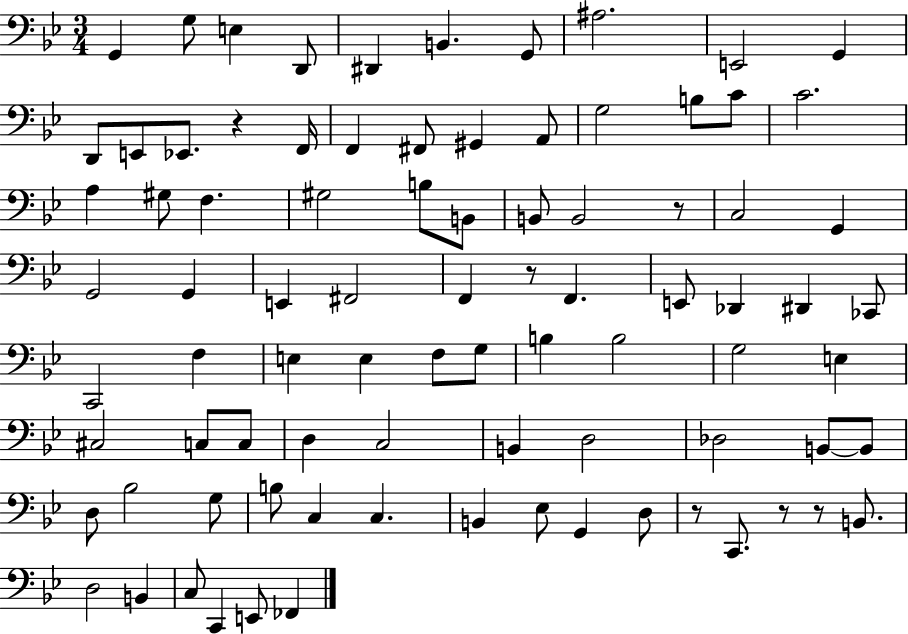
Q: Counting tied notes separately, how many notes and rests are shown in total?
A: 86